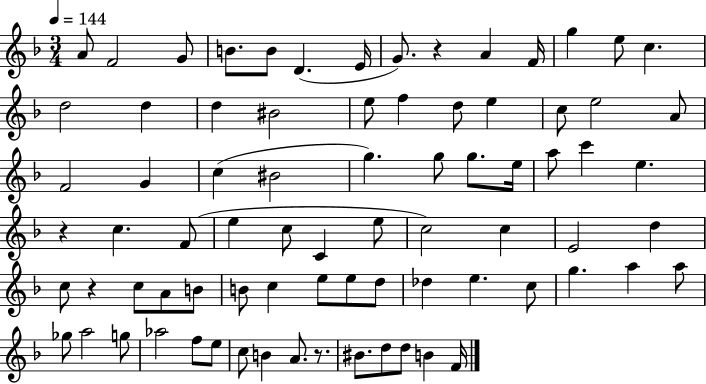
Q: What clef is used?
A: treble